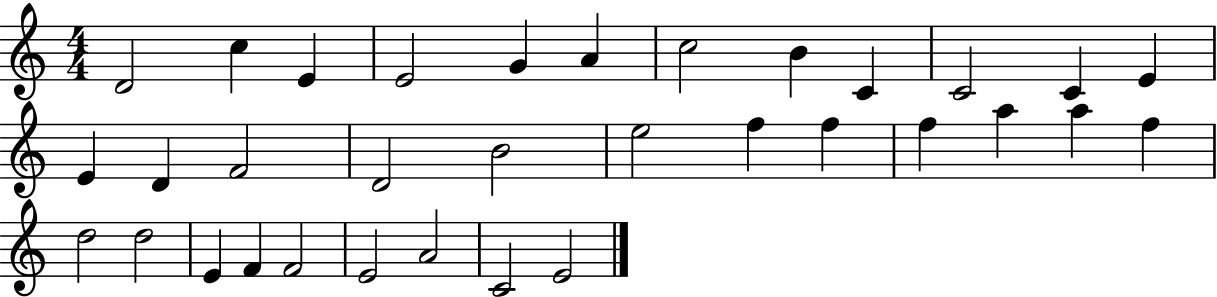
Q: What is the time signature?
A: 4/4